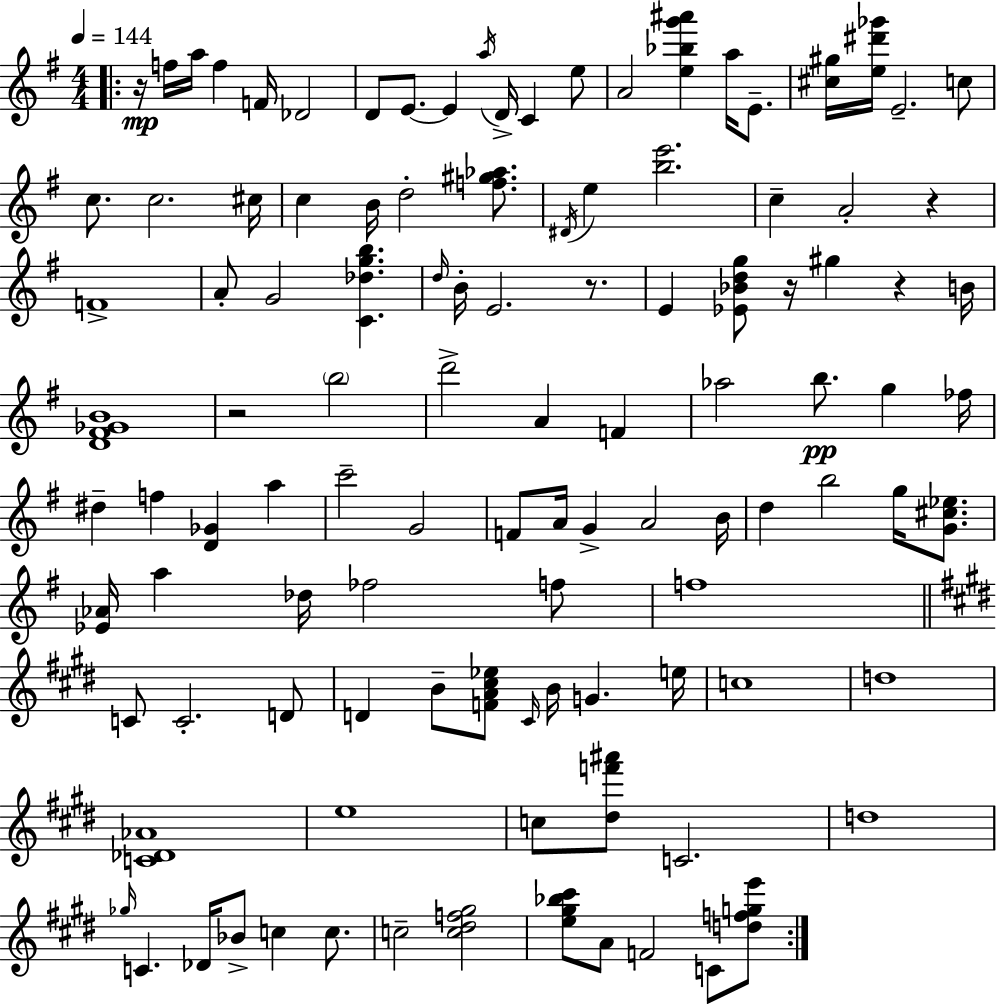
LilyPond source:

{
  \clef treble
  \numericTimeSignature
  \time 4/4
  \key e \minor
  \tempo 4 = 144
  \repeat volta 2 { \bar ".|:" r16\mp f''16 a''16 f''4 f'16 des'2 | d'8 e'8.~ e'4 \acciaccatura { a''16 } d'16-> c'4 e''8 | a'2 <e'' bes'' g''' ais'''>4 a''16 e'8.-- | <cis'' gis''>16 <e'' dis''' ges'''>16 e'2.-- c''8 | \break c''8. c''2. cis''16 | c''4 b'16 d''2-. <f'' gis'' aes''>8. | \acciaccatura { dis'16 } e''4 <b'' e'''>2. | c''4-- a'2-. r4 | \break f'1-> | a'8-. g'2 <c' des'' g'' b''>4. | \grace { d''16 } b'16-. e'2. r8. | e'4 <ees' bes' d'' g''>8 r16 gis''4 r4 b'16 | \break <d' fis' ges' b'>1 | r2 \parenthesize b''2 | d'''2-> a'4 f'4 | aes''2 b''8.\pp g''4 fes''16 | \break dis''4-- f''4 <d' ges'>4 a''4 | c'''2-- g'2 | f'8 a'16 g'4-> a'2 b'16 | d''4 b''2 g''16 <g' cis'' ees''>8. | \break <ees' aes'>16 a''4 des''16 fes''2 f''8 | f''1 | \bar "||" \break \key e \major c'8 c'2.-. d'8 | d'4 b'8-- <f' a' cis'' ees''>8 \grace { cis'16 } b'16 g'4. e''16 | c''1 | d''1 | \break <c' des' aes'>1 | e''1 | c''8 <dis'' f''' ais'''>8 c'2. | d''1 | \break \grace { ges''16 } c'4. des'16 bes'8-> c''4 c''8. | c''2-- <c'' dis'' f'' gis''>2 | <e'' gis'' bes'' cis'''>8 a'8 f'2 c'8 <d'' f'' g'' e'''>8 | }
}